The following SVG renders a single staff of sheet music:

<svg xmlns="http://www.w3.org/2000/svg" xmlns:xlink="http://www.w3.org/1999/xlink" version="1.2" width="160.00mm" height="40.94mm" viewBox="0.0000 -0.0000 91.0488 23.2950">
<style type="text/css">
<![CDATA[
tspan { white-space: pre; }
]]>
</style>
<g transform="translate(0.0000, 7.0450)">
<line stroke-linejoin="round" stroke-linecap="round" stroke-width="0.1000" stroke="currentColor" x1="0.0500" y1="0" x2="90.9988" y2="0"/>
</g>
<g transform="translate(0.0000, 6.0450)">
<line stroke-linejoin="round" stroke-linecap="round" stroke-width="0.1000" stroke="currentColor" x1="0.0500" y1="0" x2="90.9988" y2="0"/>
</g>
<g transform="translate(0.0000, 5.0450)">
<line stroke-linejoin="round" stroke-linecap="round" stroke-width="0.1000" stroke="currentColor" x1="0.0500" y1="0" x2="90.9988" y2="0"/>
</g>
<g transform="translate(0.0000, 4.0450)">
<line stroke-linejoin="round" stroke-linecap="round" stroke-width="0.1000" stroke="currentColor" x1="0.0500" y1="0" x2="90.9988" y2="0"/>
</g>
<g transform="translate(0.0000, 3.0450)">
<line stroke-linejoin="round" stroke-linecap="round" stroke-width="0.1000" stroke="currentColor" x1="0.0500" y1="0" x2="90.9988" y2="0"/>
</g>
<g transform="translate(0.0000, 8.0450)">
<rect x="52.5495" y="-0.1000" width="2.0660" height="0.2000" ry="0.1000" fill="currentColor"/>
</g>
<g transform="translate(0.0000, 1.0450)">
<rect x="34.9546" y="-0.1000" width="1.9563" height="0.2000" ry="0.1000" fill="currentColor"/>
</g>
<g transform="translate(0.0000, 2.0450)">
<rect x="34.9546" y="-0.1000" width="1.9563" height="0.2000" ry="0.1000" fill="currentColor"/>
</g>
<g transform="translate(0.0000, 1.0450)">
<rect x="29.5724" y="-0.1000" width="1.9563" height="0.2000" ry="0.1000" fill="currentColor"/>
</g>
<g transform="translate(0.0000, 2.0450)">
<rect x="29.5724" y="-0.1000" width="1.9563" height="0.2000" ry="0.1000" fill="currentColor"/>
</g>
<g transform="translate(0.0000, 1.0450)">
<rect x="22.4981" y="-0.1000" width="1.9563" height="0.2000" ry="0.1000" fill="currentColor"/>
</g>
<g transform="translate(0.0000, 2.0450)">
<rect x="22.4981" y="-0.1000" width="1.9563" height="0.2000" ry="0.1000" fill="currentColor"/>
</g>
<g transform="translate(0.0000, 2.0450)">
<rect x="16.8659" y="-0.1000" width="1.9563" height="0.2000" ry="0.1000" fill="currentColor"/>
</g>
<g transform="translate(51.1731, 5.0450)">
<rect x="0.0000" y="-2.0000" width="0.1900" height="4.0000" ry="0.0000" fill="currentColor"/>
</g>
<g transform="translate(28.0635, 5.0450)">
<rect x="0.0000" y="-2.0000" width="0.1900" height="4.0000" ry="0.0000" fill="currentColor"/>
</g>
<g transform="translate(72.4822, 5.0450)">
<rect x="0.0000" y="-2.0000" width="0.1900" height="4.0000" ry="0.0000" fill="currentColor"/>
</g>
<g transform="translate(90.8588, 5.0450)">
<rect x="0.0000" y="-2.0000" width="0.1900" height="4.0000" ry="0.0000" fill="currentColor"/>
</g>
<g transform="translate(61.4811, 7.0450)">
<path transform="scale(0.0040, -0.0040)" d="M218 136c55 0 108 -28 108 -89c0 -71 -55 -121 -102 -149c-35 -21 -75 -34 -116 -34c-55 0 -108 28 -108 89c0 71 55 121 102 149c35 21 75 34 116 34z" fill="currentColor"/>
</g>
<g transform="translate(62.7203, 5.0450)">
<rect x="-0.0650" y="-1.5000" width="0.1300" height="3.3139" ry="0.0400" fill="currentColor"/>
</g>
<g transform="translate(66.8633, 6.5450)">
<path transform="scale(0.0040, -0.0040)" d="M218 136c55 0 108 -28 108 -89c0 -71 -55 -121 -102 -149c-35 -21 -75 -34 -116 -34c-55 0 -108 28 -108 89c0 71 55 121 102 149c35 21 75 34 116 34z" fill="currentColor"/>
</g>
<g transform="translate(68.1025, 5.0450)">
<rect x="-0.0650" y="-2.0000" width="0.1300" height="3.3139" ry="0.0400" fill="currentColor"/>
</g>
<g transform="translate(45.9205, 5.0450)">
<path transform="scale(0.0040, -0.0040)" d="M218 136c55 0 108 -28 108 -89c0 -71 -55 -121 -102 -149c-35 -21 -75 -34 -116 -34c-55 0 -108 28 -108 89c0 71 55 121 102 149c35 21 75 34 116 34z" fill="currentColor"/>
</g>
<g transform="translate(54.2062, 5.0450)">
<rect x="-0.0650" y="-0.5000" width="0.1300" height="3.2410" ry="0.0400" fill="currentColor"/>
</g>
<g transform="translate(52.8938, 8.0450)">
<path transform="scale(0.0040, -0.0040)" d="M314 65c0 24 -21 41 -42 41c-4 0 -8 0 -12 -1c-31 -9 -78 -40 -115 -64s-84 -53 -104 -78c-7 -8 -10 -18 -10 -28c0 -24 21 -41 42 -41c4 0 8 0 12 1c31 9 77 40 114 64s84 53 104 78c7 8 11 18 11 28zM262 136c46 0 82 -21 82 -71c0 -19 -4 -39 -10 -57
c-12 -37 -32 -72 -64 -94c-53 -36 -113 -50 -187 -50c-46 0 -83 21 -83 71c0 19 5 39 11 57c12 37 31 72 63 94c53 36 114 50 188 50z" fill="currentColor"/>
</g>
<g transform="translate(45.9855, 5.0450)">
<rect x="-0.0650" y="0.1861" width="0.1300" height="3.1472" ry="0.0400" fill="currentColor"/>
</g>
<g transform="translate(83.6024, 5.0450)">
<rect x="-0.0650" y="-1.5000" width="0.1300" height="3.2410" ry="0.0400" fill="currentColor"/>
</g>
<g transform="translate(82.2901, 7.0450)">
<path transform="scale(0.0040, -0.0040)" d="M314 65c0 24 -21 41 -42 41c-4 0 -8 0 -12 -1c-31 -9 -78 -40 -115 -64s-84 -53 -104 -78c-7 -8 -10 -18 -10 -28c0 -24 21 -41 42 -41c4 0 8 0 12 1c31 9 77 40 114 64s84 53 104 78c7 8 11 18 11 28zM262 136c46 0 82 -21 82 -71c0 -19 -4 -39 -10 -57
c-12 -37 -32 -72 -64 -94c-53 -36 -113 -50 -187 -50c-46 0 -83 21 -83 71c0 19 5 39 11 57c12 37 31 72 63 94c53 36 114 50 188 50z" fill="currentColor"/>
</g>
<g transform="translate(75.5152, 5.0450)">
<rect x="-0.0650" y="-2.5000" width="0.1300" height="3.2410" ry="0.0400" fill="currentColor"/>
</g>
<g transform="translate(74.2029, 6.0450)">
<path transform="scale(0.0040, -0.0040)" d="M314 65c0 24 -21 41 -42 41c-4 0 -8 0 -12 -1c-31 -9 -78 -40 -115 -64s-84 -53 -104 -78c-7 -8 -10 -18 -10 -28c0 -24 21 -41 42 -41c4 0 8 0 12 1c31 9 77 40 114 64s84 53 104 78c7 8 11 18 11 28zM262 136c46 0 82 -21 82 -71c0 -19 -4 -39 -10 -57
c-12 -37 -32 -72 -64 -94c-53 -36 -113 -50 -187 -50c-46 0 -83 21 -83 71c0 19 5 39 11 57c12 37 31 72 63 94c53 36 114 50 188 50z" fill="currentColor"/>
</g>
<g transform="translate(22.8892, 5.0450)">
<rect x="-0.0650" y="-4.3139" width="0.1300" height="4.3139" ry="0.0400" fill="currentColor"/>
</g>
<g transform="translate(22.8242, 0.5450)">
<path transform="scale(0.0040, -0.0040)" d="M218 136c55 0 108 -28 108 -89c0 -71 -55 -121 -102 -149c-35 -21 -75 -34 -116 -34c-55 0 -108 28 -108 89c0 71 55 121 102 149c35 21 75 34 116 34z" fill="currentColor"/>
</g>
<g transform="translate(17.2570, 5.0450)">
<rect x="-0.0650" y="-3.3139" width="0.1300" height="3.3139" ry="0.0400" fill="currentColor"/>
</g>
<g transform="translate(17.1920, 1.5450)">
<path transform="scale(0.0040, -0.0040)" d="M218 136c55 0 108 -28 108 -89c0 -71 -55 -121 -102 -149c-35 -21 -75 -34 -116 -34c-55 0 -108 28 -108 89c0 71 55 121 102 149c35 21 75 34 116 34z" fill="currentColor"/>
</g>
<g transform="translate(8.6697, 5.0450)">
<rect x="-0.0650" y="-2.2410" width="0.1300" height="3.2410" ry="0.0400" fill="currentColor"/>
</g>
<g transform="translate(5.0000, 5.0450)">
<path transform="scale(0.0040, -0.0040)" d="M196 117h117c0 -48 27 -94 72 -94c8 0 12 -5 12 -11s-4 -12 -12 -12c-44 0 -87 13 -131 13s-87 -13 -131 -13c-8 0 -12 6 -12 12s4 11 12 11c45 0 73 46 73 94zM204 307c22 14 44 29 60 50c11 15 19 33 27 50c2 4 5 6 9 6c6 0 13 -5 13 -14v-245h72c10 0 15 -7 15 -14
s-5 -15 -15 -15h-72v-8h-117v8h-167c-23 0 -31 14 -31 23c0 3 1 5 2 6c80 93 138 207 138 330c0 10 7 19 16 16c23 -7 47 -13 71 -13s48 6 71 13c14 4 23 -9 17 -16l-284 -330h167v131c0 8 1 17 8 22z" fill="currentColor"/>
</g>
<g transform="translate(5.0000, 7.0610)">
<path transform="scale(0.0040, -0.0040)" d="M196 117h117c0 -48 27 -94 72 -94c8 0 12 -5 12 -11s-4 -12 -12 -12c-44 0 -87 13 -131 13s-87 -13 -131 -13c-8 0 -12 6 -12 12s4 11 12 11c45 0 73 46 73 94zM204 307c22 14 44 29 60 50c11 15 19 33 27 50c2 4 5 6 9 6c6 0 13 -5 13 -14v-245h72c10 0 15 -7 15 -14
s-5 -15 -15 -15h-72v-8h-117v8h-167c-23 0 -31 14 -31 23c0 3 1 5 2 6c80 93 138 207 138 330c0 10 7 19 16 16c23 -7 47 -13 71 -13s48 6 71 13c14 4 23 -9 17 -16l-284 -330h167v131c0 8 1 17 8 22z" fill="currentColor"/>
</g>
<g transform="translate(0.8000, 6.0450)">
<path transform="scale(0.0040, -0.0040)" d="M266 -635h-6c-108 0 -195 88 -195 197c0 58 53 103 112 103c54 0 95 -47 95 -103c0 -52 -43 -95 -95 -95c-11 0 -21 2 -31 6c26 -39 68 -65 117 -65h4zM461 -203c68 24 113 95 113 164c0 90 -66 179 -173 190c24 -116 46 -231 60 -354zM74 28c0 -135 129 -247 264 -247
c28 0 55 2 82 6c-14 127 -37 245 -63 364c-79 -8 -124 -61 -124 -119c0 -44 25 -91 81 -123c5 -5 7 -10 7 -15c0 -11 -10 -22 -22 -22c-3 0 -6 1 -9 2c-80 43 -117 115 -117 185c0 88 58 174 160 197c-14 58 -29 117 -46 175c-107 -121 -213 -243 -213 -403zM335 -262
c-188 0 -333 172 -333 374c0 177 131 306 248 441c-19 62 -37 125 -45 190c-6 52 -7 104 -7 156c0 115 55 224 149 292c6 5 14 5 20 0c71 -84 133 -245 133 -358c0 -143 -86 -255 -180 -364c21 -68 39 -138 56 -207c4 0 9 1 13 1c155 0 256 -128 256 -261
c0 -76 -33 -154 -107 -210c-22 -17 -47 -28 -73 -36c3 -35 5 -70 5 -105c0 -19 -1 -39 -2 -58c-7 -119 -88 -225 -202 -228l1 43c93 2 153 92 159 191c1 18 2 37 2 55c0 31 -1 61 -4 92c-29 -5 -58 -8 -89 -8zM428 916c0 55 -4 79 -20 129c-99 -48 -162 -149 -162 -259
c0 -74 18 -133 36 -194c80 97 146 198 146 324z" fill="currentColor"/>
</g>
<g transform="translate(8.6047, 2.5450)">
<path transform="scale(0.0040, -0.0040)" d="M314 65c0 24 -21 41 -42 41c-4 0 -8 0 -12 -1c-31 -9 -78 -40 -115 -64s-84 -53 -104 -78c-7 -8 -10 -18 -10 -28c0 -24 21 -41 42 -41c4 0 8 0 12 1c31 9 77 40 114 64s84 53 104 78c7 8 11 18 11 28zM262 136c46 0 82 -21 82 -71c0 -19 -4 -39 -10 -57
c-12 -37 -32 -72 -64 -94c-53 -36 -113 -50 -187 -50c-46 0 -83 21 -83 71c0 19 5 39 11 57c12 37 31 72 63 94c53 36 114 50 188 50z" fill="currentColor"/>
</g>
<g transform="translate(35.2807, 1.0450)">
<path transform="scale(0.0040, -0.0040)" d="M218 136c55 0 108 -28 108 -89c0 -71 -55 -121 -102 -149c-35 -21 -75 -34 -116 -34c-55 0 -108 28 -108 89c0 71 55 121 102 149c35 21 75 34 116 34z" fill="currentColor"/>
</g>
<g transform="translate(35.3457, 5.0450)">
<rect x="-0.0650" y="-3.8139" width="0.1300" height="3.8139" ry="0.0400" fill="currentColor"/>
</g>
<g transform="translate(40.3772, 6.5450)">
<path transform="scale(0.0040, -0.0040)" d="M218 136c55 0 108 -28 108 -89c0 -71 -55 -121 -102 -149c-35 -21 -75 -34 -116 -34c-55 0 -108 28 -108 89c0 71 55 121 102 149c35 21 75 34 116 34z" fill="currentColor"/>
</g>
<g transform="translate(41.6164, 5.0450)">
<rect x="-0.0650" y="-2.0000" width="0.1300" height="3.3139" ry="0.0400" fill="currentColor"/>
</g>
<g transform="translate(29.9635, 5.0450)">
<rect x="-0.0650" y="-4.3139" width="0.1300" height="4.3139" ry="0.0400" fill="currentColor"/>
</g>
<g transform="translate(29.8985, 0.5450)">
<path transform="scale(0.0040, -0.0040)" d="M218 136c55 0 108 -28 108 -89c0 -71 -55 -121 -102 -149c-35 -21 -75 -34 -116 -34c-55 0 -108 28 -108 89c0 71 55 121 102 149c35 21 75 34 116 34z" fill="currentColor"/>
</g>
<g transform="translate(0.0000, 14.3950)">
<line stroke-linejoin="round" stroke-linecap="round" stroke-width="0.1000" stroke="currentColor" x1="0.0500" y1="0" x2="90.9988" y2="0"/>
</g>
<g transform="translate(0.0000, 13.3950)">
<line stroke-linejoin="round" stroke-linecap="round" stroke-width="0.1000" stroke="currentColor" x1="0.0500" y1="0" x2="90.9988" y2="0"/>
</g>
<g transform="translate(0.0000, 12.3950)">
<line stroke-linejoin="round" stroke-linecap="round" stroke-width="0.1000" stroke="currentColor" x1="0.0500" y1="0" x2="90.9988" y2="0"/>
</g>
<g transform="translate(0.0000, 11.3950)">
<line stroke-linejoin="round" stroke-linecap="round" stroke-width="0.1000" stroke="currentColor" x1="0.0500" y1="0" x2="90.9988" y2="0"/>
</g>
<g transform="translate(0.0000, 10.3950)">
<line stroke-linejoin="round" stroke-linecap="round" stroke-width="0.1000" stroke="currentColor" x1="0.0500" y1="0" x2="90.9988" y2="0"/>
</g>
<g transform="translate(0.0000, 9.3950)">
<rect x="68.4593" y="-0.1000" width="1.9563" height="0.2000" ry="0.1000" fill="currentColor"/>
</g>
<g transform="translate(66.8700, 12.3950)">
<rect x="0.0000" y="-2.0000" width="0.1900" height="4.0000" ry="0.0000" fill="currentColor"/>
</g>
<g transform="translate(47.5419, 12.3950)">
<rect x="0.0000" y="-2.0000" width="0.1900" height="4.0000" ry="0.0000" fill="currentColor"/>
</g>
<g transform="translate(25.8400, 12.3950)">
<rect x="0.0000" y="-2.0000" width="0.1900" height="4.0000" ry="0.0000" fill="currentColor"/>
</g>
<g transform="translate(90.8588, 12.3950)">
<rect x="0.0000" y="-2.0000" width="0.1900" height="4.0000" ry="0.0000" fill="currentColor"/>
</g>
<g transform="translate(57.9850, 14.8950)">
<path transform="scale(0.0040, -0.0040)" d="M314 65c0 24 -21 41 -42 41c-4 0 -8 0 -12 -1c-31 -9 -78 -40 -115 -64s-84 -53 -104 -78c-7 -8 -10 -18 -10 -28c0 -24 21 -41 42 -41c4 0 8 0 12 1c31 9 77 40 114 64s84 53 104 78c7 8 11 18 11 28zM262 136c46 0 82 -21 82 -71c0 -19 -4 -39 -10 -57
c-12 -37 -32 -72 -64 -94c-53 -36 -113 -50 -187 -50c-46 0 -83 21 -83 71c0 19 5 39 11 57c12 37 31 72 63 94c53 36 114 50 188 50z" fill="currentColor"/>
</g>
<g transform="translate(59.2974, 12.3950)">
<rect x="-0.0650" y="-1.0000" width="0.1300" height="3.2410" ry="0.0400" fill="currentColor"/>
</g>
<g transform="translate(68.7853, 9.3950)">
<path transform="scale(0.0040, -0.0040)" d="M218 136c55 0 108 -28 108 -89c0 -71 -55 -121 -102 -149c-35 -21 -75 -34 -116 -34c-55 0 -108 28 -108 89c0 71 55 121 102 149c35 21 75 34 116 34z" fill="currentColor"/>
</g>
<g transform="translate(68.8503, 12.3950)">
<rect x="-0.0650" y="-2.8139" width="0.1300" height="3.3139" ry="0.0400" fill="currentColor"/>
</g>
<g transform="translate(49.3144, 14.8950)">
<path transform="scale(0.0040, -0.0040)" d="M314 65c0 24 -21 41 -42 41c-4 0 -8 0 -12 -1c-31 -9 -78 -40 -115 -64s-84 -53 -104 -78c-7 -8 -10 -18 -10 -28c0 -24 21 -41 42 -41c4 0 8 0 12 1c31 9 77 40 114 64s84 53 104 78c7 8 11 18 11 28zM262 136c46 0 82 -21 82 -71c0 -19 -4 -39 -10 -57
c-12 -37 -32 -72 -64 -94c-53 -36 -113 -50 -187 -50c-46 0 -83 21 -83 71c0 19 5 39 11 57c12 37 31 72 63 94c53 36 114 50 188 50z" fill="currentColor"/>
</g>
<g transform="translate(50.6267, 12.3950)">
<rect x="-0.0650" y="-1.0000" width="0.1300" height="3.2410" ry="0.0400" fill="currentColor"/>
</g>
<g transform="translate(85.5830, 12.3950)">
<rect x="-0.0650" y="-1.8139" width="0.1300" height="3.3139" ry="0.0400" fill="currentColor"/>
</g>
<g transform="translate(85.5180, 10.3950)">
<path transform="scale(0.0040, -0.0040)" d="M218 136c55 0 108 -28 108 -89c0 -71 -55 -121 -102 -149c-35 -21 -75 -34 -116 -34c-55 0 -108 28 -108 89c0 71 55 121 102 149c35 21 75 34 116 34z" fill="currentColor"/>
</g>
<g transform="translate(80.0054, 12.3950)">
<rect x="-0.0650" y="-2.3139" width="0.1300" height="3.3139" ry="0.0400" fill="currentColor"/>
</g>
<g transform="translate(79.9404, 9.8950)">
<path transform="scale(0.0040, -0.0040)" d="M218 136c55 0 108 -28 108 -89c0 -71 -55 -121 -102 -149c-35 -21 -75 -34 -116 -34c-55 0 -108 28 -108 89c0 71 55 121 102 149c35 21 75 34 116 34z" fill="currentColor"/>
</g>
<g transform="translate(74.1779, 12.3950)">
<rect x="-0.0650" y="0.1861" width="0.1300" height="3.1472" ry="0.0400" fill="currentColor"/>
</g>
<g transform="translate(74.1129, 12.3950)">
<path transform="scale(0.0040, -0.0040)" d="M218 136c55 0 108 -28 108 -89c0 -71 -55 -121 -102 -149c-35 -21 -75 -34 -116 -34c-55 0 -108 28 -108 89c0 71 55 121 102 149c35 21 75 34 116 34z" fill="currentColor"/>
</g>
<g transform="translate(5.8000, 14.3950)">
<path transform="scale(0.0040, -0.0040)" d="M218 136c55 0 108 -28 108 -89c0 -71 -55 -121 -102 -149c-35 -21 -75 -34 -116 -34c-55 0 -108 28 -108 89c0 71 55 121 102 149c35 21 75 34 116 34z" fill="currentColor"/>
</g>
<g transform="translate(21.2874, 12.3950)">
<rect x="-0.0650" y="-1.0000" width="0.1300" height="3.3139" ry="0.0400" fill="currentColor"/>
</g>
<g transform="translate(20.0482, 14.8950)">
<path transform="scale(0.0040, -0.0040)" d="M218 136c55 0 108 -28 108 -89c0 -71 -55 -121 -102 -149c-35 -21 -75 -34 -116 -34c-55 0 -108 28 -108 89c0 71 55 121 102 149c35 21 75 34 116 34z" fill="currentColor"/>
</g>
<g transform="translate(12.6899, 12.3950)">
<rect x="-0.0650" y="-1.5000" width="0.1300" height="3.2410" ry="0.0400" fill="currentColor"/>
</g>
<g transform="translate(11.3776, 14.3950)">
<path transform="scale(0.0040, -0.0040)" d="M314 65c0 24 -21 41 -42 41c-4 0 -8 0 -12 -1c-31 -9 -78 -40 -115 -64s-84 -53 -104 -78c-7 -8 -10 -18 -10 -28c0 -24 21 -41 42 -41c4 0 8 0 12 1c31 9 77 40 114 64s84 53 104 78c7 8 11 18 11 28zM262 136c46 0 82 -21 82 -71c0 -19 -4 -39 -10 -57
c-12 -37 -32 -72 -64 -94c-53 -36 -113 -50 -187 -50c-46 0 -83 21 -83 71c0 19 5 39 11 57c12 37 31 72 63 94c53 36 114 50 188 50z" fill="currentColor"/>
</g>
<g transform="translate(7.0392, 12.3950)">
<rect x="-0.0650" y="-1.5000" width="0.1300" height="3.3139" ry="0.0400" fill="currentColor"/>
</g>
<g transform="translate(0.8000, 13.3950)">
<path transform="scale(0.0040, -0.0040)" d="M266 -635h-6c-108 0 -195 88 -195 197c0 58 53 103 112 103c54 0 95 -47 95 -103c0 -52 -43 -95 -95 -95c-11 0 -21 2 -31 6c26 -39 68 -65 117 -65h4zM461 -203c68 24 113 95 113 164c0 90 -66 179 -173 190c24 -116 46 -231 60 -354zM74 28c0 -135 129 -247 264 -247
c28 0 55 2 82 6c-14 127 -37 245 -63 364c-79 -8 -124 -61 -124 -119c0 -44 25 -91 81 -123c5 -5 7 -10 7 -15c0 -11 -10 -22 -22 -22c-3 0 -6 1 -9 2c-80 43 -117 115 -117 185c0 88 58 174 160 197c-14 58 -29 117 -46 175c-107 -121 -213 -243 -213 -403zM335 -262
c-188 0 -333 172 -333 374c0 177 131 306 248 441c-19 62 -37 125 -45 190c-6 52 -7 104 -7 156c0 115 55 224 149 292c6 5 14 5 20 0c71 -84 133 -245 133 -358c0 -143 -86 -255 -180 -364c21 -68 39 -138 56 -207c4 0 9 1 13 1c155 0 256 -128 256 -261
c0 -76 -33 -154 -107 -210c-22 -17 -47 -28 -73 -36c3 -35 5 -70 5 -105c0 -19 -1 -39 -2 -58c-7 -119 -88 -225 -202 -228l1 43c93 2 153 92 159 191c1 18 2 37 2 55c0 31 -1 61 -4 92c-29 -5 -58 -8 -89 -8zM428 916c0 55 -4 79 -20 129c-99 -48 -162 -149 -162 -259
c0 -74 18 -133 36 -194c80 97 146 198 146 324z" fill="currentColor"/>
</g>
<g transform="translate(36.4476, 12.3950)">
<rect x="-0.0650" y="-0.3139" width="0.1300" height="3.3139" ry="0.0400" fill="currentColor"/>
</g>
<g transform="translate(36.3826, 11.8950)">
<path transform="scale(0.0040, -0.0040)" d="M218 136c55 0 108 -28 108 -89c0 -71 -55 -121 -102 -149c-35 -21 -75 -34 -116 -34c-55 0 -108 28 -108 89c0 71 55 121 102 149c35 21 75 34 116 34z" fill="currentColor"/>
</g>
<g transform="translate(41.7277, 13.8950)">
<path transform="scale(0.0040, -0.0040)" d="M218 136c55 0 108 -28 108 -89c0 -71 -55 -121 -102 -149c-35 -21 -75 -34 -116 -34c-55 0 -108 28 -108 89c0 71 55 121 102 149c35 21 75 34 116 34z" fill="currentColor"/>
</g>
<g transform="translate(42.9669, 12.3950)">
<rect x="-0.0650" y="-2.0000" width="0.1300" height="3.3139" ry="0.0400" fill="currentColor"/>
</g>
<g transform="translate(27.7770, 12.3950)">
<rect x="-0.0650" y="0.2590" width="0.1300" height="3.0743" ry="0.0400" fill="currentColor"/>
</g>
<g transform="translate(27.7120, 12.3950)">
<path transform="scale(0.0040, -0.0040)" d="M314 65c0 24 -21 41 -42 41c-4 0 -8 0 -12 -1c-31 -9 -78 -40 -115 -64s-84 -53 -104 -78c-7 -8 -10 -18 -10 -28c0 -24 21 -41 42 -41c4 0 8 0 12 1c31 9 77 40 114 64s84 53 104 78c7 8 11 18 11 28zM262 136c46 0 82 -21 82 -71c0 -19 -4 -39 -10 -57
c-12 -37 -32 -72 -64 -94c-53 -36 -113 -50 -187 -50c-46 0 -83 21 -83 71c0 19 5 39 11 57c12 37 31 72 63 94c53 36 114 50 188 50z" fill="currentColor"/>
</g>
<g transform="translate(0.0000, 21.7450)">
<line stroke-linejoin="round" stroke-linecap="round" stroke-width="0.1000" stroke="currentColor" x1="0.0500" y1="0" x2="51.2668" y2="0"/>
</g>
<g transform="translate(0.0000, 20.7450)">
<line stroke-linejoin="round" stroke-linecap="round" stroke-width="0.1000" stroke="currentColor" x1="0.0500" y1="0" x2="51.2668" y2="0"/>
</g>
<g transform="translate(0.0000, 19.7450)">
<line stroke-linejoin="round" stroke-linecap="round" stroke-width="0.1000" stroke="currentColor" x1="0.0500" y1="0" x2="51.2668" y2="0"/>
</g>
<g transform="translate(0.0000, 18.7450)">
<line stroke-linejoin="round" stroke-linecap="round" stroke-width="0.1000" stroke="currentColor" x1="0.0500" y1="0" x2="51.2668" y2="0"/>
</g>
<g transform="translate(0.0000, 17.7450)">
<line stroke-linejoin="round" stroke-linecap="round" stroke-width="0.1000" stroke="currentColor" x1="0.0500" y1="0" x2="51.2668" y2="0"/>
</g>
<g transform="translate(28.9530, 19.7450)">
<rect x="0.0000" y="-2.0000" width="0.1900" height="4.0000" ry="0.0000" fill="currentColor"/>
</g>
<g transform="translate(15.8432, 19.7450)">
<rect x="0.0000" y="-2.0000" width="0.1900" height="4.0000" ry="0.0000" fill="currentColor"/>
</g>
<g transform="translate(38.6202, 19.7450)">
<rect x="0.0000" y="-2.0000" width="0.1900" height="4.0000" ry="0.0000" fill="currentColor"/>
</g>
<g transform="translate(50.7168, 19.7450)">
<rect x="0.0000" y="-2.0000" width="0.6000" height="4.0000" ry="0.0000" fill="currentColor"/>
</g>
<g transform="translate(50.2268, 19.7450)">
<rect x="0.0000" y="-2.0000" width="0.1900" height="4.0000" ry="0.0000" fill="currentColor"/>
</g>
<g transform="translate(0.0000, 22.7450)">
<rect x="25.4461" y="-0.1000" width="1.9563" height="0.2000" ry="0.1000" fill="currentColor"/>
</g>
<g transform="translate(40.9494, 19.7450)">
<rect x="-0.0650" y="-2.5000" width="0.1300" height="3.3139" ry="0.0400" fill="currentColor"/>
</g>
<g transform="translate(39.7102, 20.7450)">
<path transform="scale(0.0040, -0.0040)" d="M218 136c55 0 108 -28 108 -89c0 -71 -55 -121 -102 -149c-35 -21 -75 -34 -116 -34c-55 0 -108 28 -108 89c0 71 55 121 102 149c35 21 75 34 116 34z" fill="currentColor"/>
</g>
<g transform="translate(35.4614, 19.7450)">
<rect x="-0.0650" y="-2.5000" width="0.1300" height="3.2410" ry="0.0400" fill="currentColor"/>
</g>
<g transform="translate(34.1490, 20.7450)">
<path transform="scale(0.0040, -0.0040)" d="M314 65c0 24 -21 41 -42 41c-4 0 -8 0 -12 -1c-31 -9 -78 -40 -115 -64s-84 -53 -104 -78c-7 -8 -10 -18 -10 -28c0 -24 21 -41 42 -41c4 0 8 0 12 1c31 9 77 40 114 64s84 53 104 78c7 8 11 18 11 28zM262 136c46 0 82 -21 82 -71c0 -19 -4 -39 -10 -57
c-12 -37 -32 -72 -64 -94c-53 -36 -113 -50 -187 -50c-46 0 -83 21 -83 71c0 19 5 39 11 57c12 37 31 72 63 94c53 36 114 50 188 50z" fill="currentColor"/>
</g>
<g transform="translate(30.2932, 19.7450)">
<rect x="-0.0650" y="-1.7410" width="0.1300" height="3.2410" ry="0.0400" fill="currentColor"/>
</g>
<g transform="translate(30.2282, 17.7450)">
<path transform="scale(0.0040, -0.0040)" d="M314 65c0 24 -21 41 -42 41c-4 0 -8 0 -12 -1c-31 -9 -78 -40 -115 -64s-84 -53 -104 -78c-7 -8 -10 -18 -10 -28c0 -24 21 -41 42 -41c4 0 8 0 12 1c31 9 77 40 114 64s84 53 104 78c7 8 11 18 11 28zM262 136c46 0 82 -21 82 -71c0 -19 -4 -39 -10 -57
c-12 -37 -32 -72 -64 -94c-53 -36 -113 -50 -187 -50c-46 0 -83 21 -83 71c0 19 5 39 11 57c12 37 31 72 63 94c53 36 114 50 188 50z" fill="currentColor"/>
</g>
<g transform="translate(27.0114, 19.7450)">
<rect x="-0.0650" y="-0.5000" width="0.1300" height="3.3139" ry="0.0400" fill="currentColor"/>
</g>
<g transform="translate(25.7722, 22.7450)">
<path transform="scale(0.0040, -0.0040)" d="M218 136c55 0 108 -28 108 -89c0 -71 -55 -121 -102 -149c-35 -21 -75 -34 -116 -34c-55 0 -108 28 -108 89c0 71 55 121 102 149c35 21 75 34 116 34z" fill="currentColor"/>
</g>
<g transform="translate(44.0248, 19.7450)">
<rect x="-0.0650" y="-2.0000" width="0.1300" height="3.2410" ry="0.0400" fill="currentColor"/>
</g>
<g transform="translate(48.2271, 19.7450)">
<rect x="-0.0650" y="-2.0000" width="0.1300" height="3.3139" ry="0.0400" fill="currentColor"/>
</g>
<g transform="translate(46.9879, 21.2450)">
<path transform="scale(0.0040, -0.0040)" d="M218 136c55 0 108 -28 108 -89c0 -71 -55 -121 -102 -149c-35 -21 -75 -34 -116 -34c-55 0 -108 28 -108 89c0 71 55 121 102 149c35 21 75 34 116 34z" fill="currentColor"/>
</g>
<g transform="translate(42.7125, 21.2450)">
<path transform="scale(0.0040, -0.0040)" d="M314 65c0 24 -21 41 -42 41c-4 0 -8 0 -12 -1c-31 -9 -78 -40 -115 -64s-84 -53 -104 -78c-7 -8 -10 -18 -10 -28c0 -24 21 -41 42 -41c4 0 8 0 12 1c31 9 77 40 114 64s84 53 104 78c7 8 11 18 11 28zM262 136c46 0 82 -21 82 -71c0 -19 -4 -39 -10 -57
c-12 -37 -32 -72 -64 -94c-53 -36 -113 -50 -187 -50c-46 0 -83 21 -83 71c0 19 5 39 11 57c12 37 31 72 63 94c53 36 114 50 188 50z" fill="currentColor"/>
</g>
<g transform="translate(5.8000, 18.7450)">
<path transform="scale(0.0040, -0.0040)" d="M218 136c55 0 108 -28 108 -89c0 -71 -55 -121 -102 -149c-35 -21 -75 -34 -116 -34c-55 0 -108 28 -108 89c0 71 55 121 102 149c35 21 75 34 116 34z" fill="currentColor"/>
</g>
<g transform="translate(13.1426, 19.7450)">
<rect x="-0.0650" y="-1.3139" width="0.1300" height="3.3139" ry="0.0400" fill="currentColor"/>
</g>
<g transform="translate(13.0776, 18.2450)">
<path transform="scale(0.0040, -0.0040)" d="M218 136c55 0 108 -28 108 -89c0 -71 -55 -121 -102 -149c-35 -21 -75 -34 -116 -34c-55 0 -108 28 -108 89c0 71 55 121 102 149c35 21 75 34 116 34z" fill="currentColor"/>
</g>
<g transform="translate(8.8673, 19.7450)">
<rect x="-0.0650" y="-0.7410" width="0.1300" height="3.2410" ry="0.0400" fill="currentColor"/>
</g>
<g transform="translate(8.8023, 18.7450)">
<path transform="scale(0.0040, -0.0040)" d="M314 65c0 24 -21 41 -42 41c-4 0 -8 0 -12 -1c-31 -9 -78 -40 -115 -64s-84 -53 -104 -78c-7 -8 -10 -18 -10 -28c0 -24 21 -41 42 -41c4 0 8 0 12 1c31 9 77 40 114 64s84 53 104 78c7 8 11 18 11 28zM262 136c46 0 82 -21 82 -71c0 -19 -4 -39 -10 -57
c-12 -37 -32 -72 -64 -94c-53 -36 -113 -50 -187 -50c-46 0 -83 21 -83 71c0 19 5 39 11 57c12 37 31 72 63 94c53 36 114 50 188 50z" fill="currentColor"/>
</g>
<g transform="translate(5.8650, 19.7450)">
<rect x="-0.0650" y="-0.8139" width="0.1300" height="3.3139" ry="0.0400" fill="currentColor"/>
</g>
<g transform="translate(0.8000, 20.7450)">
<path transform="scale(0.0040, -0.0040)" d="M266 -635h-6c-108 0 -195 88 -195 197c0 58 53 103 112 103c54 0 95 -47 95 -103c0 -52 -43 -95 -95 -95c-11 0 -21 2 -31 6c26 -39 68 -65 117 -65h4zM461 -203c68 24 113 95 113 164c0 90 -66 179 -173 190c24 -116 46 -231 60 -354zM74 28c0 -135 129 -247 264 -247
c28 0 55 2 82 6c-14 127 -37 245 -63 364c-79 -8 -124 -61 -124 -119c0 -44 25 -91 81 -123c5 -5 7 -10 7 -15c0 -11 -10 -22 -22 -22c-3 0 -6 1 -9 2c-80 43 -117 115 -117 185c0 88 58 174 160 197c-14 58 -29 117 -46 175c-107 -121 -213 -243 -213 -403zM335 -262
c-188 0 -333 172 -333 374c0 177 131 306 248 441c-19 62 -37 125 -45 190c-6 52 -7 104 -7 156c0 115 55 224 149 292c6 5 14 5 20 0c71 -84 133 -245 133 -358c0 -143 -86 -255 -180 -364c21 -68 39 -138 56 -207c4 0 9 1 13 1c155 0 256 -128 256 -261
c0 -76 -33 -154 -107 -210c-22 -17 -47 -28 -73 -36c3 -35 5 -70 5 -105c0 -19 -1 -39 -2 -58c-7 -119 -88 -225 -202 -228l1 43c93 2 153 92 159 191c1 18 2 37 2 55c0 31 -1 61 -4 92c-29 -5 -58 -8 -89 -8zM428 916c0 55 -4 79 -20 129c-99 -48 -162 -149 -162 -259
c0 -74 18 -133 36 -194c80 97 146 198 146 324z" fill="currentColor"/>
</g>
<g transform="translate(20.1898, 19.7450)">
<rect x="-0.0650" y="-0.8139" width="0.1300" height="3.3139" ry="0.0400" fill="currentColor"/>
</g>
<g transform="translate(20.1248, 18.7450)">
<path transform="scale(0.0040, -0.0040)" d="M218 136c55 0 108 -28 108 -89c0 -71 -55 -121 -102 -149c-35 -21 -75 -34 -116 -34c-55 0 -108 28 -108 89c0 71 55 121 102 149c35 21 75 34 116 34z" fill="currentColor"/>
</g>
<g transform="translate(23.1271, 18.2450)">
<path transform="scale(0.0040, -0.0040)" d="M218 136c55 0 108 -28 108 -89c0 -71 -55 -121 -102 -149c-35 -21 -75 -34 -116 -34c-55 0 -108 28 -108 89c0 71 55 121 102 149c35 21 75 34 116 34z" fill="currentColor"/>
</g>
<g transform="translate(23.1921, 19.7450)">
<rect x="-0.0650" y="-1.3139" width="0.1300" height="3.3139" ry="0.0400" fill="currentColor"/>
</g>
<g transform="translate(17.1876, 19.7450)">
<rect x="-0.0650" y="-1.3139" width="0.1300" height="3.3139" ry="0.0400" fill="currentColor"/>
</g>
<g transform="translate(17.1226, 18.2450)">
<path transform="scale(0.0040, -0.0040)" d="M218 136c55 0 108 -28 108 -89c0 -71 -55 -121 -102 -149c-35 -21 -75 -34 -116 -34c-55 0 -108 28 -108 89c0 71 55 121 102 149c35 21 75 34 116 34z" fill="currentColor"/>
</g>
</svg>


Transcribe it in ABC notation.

X:1
T:
M:4/4
L:1/8
K:C
g4 b2 d'2 | d'2 c'2 F2 B2 | C4 E2 F2 | G4 E4 |
E2 E4 D2 | B4 c2 F2 | D4 D4 | a2 B2 g2 f2 |
d2 d4 e2 | e2 d2 e2 C2 | f4 G4 | G2 F4 F2 |]